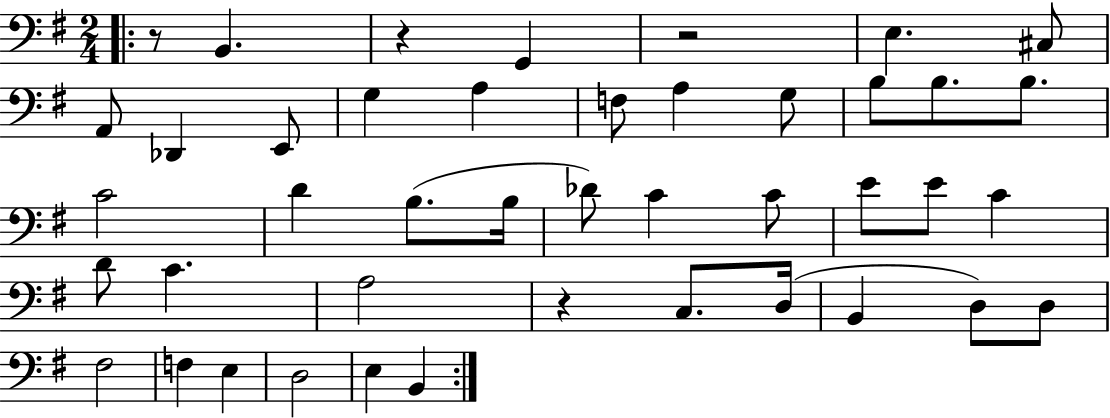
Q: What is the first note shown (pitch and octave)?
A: B2